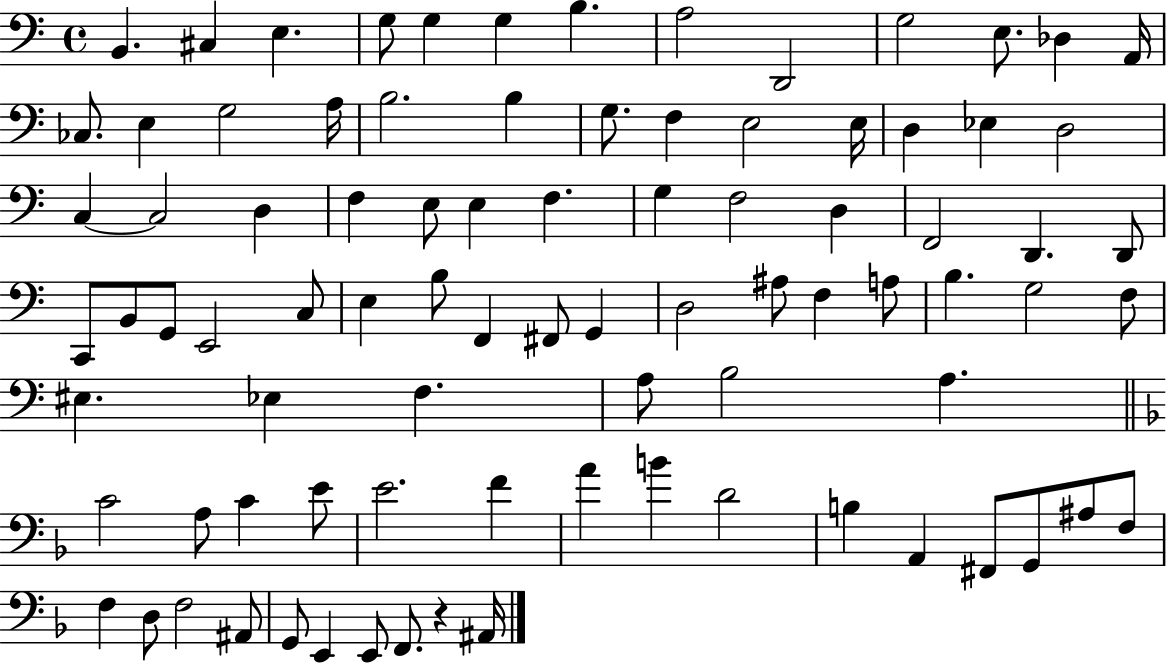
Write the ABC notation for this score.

X:1
T:
M:C
L:1/8
K:C clef=bass
B,,3 ^C,2 E,3 | G, G,2 G,2 B,3 | A,4 D,,4 | G,4 E,3/2 _D,2 A,,/2 |
_C,3/2 E,2 G,4 A,/2 | B,6 B,2 | G,3/2 F,2 E,4 E,/2 | D,2 _E,2 D,4 |
C,2- C,4 D,2 | F,2 E, E,2 F,3 | G,2 F,4 D,2 | F,,4 D,,3 D,, |
C,, B,, G,, E,,4 C, | E,2 B, F,,2 ^F,, G,,2 | D,4 ^A, F,2 =A, | B,3 G,4 F, |
^E,3 _E,2 F,3 | A, B,4 A,3 ||
K:Dm clef=bass
C4 A, C2 E | E6 F2 | A2 =B2 D4 | =B,2 A,,2 ^F,, G,, ^A, =F, |
F,2 D, F,4 ^A,, | G,, E,,2 E,, F,,3/2 z2 ^A,,/2 |]